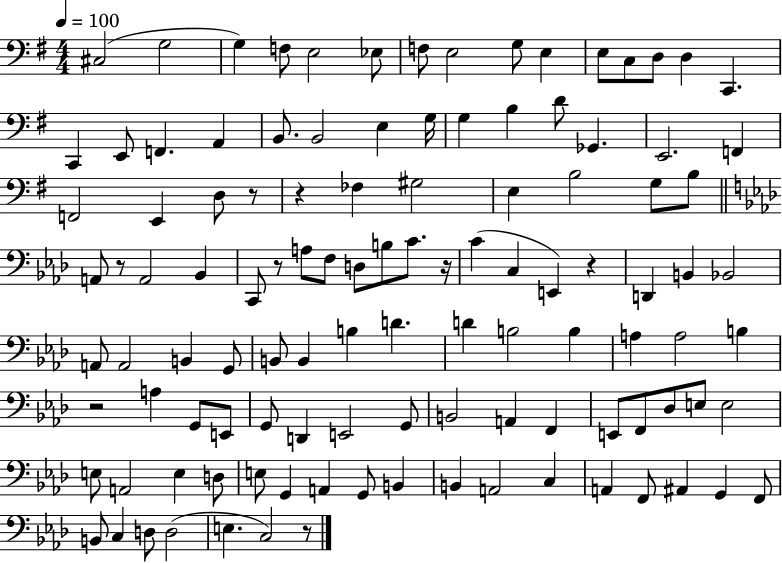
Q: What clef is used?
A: bass